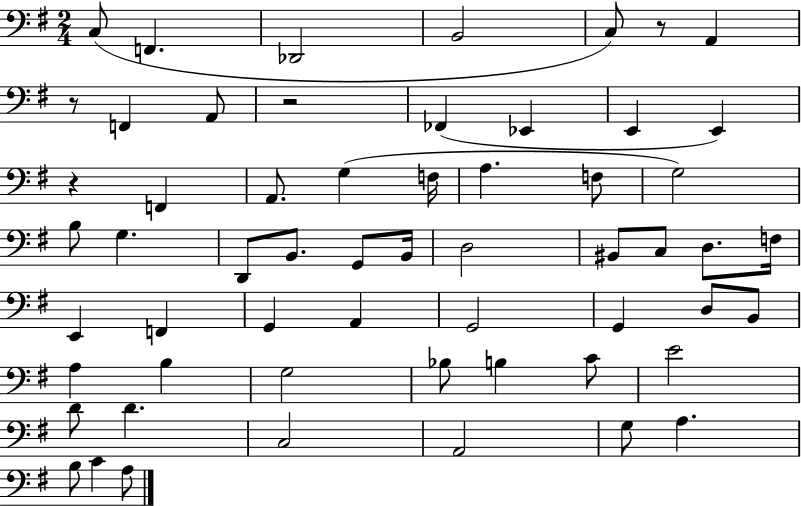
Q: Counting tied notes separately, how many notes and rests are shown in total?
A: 58